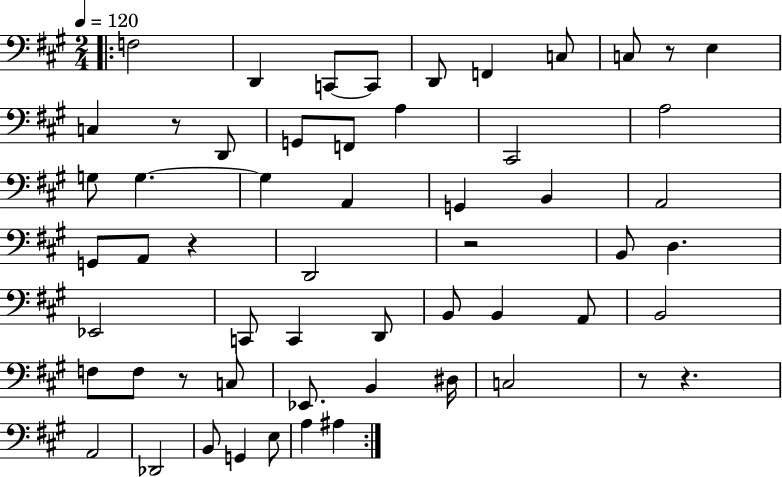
X:1
T:
M:2/4
L:1/8
Q:1/4=120
K:A clef=bass
|: =F,4 | D,,2 =C,,- =C,, | D,, =F,,2 =C, | =C, z E,2 |
=C,2 z D,, | =G,, =F,, A,2 | C,,4 | A,4 |
=G, =G,3- | =G,2 A,,2 | =G,,2 B,,2 | A,,4 |
=G,, A,, z2 | D,,4 | z4 | B,, D,3 |
_E,,4 | =C,, =C,,2 D,, | B,, B,,2 A,, | B,,4 |
=F, =F, z =C, | _E,,3/2 B,,2 ^D,/2 | =C,4 | z z3 |
A,,4 | _D,,4 | B,, =G,,2 E, | A,2 ^A,2 :|